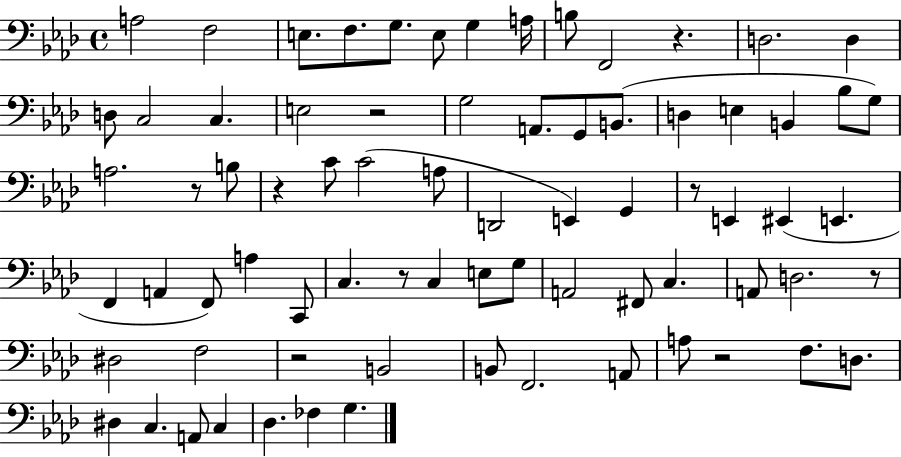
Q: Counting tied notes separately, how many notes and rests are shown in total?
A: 75